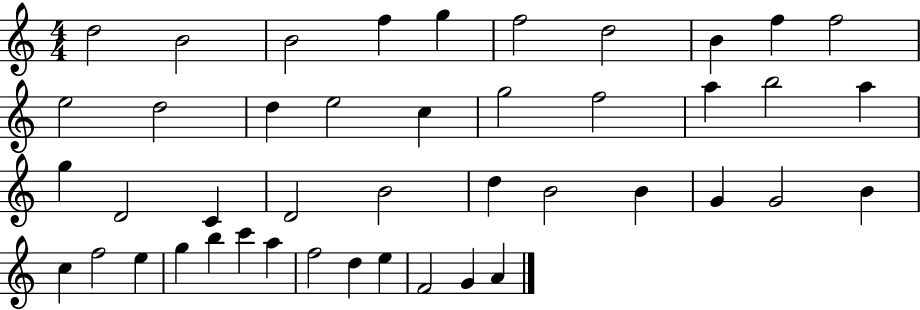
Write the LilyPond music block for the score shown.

{
  \clef treble
  \numericTimeSignature
  \time 4/4
  \key c \major
  d''2 b'2 | b'2 f''4 g''4 | f''2 d''2 | b'4 f''4 f''2 | \break e''2 d''2 | d''4 e''2 c''4 | g''2 f''2 | a''4 b''2 a''4 | \break g''4 d'2 c'4 | d'2 b'2 | d''4 b'2 b'4 | g'4 g'2 b'4 | \break c''4 f''2 e''4 | g''4 b''4 c'''4 a''4 | f''2 d''4 e''4 | f'2 g'4 a'4 | \break \bar "|."
}